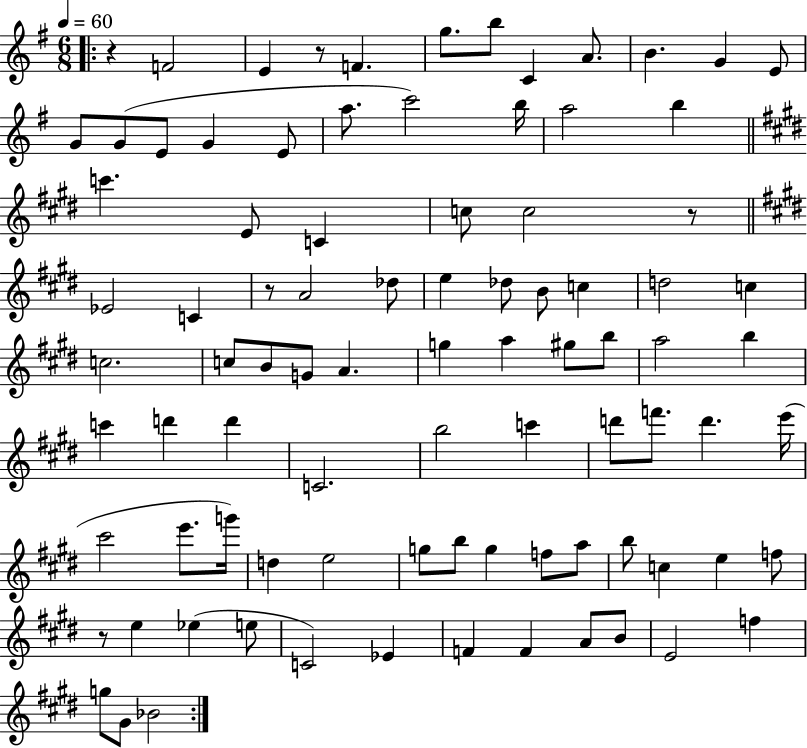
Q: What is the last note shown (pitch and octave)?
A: Bb4